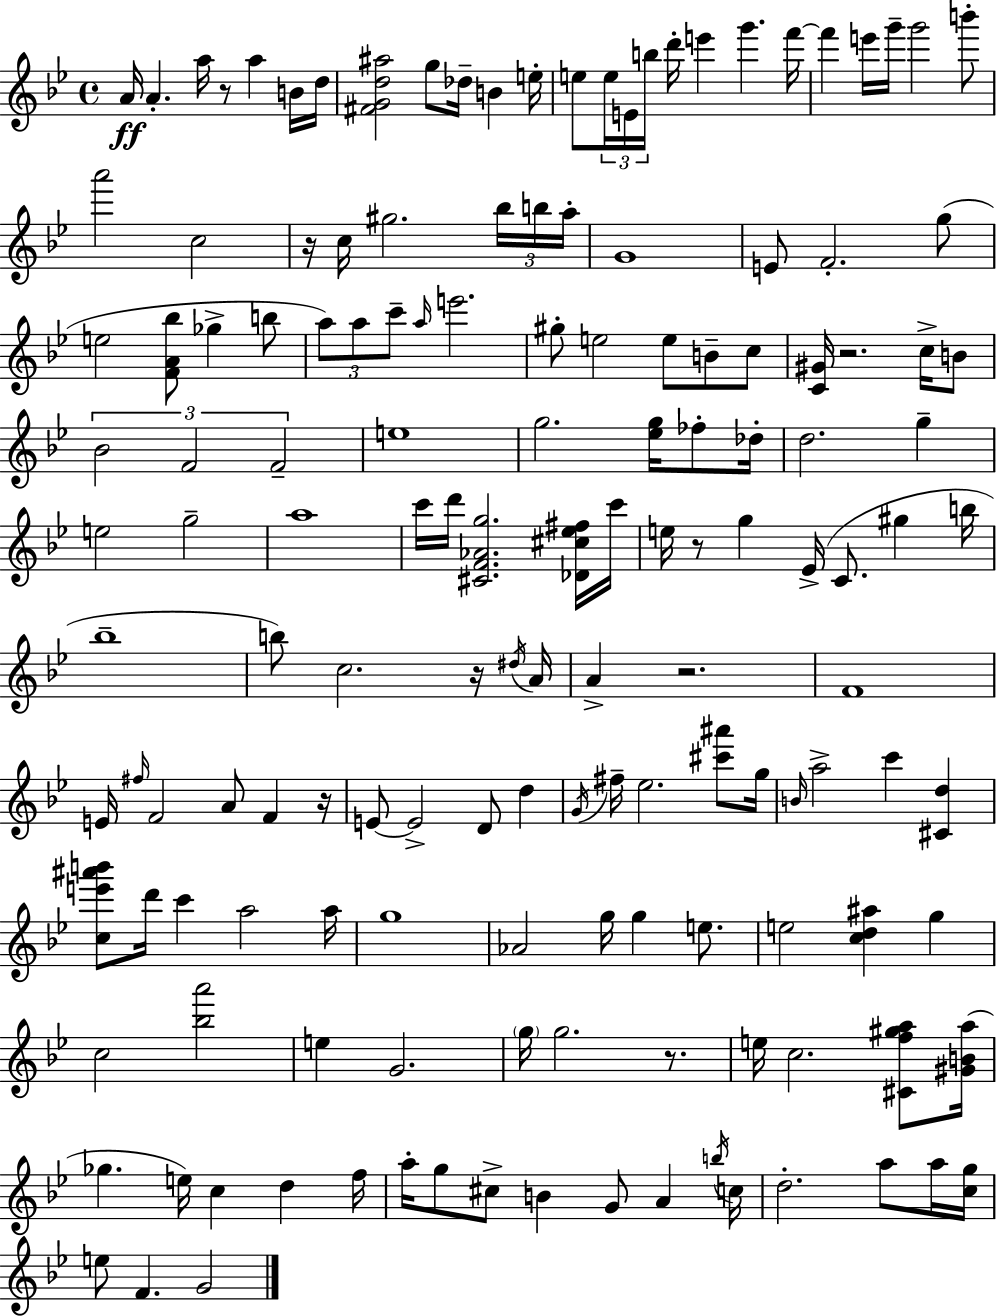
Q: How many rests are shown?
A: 8